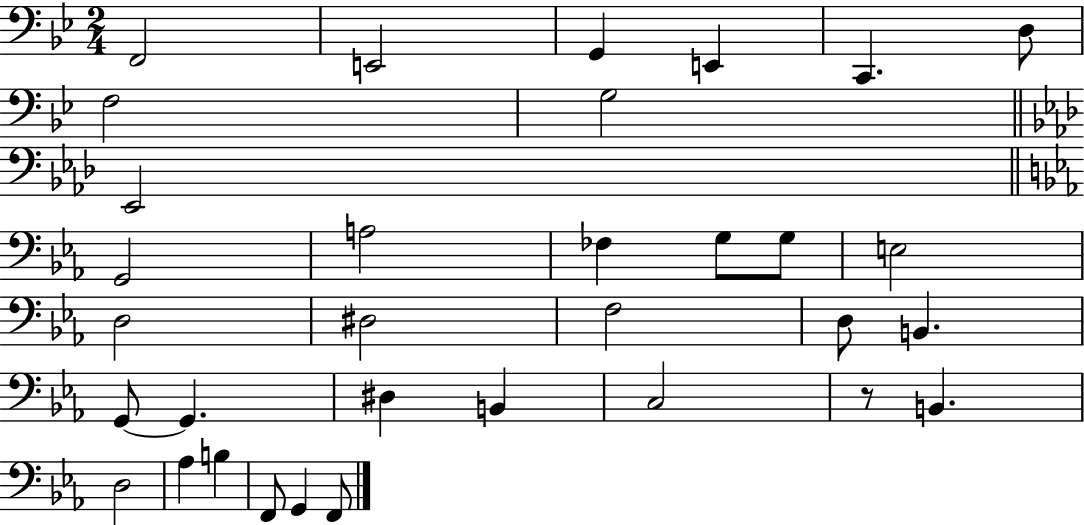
X:1
T:
M:2/4
L:1/8
K:Bb clef=bass
F,,4 | =E,,4 | G,,2 =E,,2 | C,,3 D, |
F,4 | G,4 ||
K:Ab clef=bass
E,,4 ||
K:Eb clef=bass
G,,4 | =A,4 | _F,2 G, G, | =E,4 |
D,4 | ^D,4 | F,4 | D, =B,,3 |
G,,- G,,3 | ^D,2 =B,,2 | C,4 | z =B,,3 |
D,4 | A,2 =B,2 | F,, G,,2 F,, |]